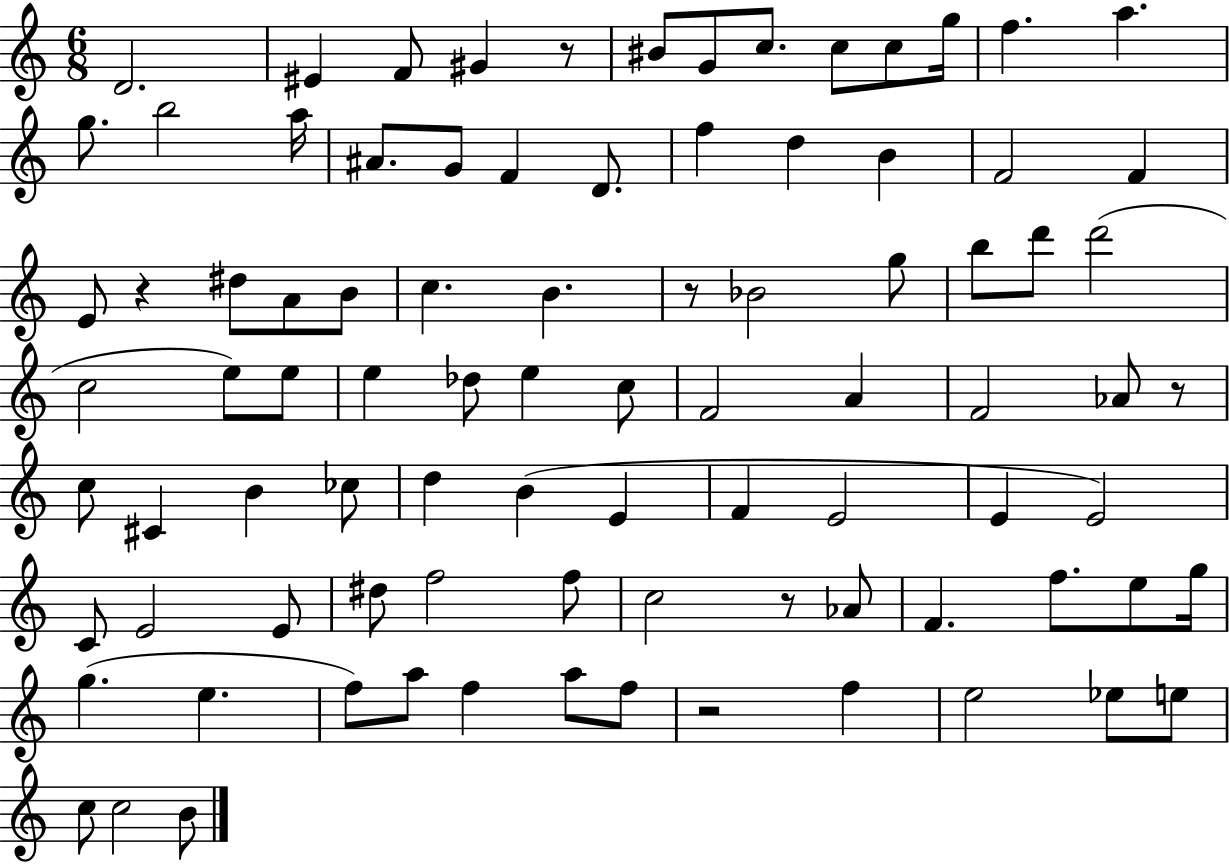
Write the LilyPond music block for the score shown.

{
  \clef treble
  \numericTimeSignature
  \time 6/8
  \key c \major
  d'2. | eis'4 f'8 gis'4 r8 | bis'8 g'8 c''8. c''8 c''8 g''16 | f''4. a''4. | \break g''8. b''2 a''16 | ais'8. g'8 f'4 d'8. | f''4 d''4 b'4 | f'2 f'4 | \break e'8 r4 dis''8 a'8 b'8 | c''4. b'4. | r8 bes'2 g''8 | b''8 d'''8 d'''2( | \break c''2 e''8) e''8 | e''4 des''8 e''4 c''8 | f'2 a'4 | f'2 aes'8 r8 | \break c''8 cis'4 b'4 ces''8 | d''4 b'4( e'4 | f'4 e'2 | e'4 e'2) | \break c'8 e'2 e'8 | dis''8 f''2 f''8 | c''2 r8 aes'8 | f'4. f''8. e''8 g''16 | \break g''4.( e''4. | f''8) a''8 f''4 a''8 f''8 | r2 f''4 | e''2 ees''8 e''8 | \break c''8 c''2 b'8 | \bar "|."
}